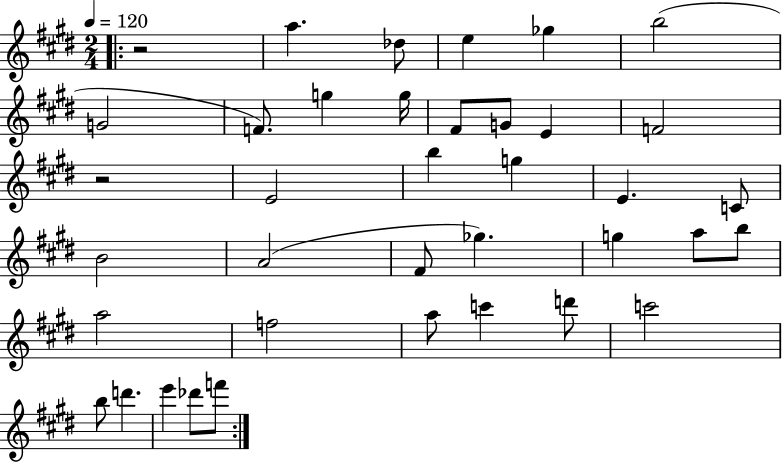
{
  \clef treble
  \numericTimeSignature
  \time 2/4
  \key e \major
  \tempo 4 = 120
  \repeat volta 2 { \bar ".|:" r2 | a''4. des''8 | e''4 ges''4 | b''2( | \break g'2 | f'8.) g''4 g''16 | fis'8 g'8 e'4 | f'2 | \break r2 | e'2 | b''4 g''4 | e'4. c'8 | \break b'2 | a'2( | fis'8 ges''4.) | g''4 a''8 b''8 | \break a''2 | f''2 | a''8 c'''4 d'''8 | c'''2 | \break b''8 d'''4. | e'''4 des'''8 f'''8 | }
}